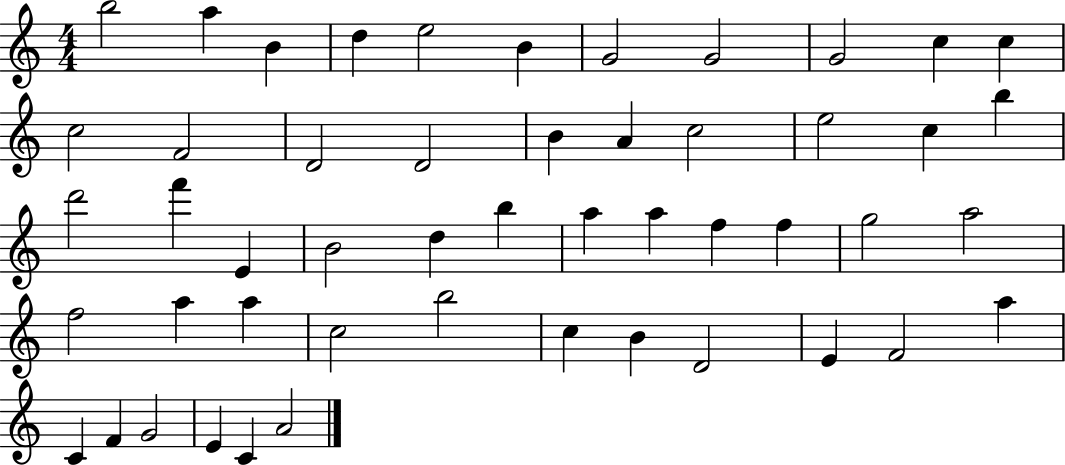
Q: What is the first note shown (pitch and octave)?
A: B5